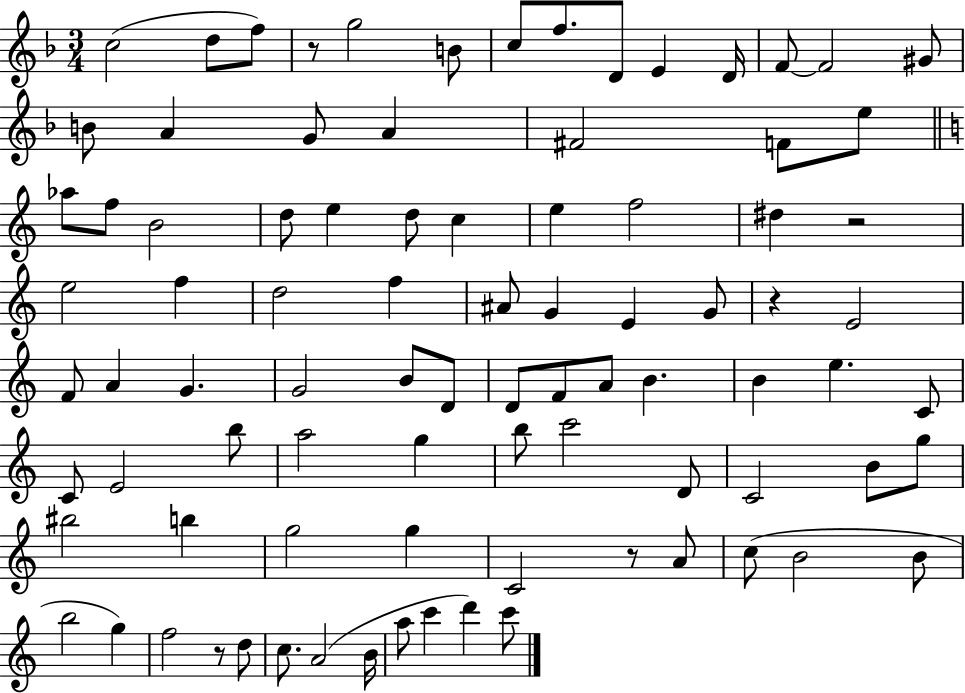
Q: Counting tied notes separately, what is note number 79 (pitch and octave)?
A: B4